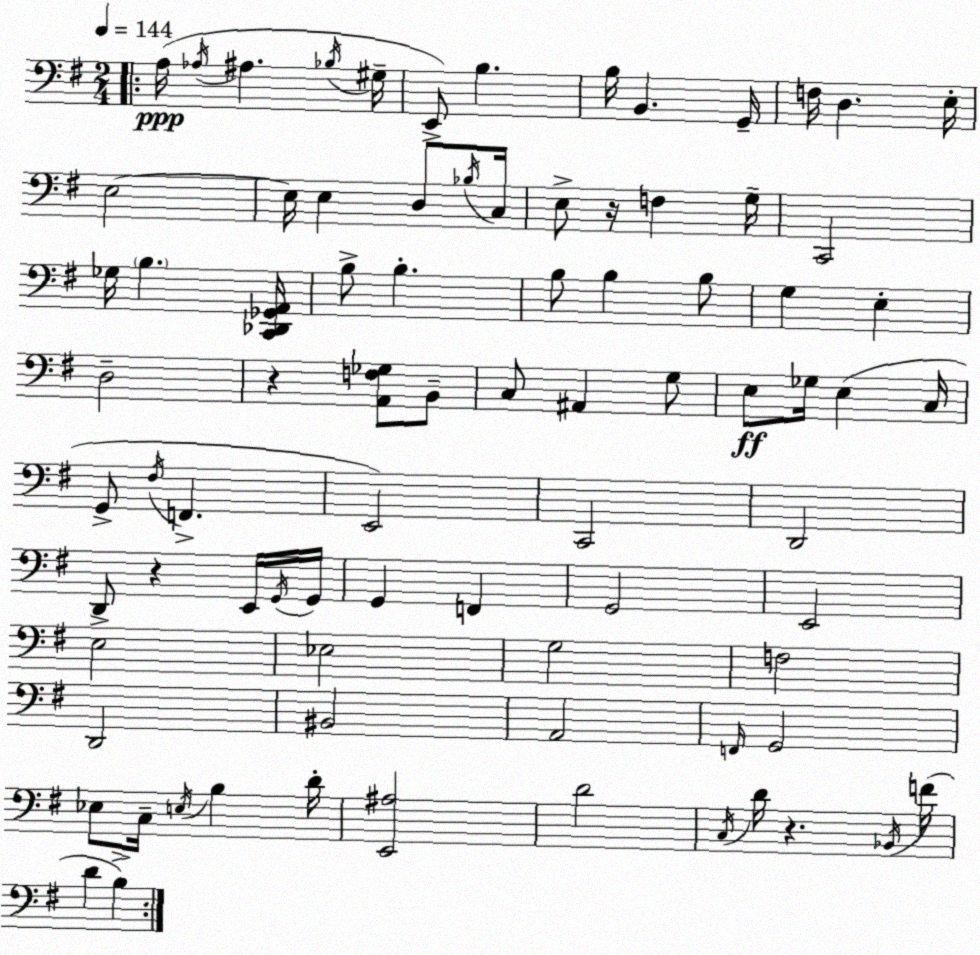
X:1
T:
M:2/4
L:1/8
Q:1/4=144
K:Em clef=bass
|: (!ppp!A,/2 {/_A,/2} ^A,3 {/_B,/2} !tenuto!^G,/2 | !accent!E,,) B,3 | B,/2 B,,3 !tenuto!G,,/2 | =F,/2 D,3 .E,/2 |
E,4- | E,/2 E,2 D, {/_B,/2} C,/2 | !accent!E, z/2 =F,2 !tenuto!G,/2 | C,,4 |
_G,/2 B,3 [C,,_D,,_G,,A,,]/2 | !accent!B, .B,3 | B, B,2 B, | G,2 .E,2 |
!tenuto!D,4 | z2 [A,,=F,_G,] !tenuto!B,, | C, ^A,,2 G, | !ff!E, _G,/2 (E,2 C,/2 |
!accent!G,, {/F,/2} !accent!=F,,3 | E,,4) | C,,4 | D,,4 |
D,, z2 E,,/2 {/G,,/2} G,,/2 | G,,2 =F,,2 | G,,4 | E,,4 |
!accent!E,4 | _E,4 | G,4 | =F,4 |
D,,4 | ^B,,4 | A,,4 | {=F,,/2} G,,4 |
_E, !tenuto!C,/2 {/=E,/2} B,2 .D/2 | [E,,^A,]4 | D4 | {/C,/2} D/2 z3 {/_B,,/2} (=F/2 |
D2 !accent!B,2) :|